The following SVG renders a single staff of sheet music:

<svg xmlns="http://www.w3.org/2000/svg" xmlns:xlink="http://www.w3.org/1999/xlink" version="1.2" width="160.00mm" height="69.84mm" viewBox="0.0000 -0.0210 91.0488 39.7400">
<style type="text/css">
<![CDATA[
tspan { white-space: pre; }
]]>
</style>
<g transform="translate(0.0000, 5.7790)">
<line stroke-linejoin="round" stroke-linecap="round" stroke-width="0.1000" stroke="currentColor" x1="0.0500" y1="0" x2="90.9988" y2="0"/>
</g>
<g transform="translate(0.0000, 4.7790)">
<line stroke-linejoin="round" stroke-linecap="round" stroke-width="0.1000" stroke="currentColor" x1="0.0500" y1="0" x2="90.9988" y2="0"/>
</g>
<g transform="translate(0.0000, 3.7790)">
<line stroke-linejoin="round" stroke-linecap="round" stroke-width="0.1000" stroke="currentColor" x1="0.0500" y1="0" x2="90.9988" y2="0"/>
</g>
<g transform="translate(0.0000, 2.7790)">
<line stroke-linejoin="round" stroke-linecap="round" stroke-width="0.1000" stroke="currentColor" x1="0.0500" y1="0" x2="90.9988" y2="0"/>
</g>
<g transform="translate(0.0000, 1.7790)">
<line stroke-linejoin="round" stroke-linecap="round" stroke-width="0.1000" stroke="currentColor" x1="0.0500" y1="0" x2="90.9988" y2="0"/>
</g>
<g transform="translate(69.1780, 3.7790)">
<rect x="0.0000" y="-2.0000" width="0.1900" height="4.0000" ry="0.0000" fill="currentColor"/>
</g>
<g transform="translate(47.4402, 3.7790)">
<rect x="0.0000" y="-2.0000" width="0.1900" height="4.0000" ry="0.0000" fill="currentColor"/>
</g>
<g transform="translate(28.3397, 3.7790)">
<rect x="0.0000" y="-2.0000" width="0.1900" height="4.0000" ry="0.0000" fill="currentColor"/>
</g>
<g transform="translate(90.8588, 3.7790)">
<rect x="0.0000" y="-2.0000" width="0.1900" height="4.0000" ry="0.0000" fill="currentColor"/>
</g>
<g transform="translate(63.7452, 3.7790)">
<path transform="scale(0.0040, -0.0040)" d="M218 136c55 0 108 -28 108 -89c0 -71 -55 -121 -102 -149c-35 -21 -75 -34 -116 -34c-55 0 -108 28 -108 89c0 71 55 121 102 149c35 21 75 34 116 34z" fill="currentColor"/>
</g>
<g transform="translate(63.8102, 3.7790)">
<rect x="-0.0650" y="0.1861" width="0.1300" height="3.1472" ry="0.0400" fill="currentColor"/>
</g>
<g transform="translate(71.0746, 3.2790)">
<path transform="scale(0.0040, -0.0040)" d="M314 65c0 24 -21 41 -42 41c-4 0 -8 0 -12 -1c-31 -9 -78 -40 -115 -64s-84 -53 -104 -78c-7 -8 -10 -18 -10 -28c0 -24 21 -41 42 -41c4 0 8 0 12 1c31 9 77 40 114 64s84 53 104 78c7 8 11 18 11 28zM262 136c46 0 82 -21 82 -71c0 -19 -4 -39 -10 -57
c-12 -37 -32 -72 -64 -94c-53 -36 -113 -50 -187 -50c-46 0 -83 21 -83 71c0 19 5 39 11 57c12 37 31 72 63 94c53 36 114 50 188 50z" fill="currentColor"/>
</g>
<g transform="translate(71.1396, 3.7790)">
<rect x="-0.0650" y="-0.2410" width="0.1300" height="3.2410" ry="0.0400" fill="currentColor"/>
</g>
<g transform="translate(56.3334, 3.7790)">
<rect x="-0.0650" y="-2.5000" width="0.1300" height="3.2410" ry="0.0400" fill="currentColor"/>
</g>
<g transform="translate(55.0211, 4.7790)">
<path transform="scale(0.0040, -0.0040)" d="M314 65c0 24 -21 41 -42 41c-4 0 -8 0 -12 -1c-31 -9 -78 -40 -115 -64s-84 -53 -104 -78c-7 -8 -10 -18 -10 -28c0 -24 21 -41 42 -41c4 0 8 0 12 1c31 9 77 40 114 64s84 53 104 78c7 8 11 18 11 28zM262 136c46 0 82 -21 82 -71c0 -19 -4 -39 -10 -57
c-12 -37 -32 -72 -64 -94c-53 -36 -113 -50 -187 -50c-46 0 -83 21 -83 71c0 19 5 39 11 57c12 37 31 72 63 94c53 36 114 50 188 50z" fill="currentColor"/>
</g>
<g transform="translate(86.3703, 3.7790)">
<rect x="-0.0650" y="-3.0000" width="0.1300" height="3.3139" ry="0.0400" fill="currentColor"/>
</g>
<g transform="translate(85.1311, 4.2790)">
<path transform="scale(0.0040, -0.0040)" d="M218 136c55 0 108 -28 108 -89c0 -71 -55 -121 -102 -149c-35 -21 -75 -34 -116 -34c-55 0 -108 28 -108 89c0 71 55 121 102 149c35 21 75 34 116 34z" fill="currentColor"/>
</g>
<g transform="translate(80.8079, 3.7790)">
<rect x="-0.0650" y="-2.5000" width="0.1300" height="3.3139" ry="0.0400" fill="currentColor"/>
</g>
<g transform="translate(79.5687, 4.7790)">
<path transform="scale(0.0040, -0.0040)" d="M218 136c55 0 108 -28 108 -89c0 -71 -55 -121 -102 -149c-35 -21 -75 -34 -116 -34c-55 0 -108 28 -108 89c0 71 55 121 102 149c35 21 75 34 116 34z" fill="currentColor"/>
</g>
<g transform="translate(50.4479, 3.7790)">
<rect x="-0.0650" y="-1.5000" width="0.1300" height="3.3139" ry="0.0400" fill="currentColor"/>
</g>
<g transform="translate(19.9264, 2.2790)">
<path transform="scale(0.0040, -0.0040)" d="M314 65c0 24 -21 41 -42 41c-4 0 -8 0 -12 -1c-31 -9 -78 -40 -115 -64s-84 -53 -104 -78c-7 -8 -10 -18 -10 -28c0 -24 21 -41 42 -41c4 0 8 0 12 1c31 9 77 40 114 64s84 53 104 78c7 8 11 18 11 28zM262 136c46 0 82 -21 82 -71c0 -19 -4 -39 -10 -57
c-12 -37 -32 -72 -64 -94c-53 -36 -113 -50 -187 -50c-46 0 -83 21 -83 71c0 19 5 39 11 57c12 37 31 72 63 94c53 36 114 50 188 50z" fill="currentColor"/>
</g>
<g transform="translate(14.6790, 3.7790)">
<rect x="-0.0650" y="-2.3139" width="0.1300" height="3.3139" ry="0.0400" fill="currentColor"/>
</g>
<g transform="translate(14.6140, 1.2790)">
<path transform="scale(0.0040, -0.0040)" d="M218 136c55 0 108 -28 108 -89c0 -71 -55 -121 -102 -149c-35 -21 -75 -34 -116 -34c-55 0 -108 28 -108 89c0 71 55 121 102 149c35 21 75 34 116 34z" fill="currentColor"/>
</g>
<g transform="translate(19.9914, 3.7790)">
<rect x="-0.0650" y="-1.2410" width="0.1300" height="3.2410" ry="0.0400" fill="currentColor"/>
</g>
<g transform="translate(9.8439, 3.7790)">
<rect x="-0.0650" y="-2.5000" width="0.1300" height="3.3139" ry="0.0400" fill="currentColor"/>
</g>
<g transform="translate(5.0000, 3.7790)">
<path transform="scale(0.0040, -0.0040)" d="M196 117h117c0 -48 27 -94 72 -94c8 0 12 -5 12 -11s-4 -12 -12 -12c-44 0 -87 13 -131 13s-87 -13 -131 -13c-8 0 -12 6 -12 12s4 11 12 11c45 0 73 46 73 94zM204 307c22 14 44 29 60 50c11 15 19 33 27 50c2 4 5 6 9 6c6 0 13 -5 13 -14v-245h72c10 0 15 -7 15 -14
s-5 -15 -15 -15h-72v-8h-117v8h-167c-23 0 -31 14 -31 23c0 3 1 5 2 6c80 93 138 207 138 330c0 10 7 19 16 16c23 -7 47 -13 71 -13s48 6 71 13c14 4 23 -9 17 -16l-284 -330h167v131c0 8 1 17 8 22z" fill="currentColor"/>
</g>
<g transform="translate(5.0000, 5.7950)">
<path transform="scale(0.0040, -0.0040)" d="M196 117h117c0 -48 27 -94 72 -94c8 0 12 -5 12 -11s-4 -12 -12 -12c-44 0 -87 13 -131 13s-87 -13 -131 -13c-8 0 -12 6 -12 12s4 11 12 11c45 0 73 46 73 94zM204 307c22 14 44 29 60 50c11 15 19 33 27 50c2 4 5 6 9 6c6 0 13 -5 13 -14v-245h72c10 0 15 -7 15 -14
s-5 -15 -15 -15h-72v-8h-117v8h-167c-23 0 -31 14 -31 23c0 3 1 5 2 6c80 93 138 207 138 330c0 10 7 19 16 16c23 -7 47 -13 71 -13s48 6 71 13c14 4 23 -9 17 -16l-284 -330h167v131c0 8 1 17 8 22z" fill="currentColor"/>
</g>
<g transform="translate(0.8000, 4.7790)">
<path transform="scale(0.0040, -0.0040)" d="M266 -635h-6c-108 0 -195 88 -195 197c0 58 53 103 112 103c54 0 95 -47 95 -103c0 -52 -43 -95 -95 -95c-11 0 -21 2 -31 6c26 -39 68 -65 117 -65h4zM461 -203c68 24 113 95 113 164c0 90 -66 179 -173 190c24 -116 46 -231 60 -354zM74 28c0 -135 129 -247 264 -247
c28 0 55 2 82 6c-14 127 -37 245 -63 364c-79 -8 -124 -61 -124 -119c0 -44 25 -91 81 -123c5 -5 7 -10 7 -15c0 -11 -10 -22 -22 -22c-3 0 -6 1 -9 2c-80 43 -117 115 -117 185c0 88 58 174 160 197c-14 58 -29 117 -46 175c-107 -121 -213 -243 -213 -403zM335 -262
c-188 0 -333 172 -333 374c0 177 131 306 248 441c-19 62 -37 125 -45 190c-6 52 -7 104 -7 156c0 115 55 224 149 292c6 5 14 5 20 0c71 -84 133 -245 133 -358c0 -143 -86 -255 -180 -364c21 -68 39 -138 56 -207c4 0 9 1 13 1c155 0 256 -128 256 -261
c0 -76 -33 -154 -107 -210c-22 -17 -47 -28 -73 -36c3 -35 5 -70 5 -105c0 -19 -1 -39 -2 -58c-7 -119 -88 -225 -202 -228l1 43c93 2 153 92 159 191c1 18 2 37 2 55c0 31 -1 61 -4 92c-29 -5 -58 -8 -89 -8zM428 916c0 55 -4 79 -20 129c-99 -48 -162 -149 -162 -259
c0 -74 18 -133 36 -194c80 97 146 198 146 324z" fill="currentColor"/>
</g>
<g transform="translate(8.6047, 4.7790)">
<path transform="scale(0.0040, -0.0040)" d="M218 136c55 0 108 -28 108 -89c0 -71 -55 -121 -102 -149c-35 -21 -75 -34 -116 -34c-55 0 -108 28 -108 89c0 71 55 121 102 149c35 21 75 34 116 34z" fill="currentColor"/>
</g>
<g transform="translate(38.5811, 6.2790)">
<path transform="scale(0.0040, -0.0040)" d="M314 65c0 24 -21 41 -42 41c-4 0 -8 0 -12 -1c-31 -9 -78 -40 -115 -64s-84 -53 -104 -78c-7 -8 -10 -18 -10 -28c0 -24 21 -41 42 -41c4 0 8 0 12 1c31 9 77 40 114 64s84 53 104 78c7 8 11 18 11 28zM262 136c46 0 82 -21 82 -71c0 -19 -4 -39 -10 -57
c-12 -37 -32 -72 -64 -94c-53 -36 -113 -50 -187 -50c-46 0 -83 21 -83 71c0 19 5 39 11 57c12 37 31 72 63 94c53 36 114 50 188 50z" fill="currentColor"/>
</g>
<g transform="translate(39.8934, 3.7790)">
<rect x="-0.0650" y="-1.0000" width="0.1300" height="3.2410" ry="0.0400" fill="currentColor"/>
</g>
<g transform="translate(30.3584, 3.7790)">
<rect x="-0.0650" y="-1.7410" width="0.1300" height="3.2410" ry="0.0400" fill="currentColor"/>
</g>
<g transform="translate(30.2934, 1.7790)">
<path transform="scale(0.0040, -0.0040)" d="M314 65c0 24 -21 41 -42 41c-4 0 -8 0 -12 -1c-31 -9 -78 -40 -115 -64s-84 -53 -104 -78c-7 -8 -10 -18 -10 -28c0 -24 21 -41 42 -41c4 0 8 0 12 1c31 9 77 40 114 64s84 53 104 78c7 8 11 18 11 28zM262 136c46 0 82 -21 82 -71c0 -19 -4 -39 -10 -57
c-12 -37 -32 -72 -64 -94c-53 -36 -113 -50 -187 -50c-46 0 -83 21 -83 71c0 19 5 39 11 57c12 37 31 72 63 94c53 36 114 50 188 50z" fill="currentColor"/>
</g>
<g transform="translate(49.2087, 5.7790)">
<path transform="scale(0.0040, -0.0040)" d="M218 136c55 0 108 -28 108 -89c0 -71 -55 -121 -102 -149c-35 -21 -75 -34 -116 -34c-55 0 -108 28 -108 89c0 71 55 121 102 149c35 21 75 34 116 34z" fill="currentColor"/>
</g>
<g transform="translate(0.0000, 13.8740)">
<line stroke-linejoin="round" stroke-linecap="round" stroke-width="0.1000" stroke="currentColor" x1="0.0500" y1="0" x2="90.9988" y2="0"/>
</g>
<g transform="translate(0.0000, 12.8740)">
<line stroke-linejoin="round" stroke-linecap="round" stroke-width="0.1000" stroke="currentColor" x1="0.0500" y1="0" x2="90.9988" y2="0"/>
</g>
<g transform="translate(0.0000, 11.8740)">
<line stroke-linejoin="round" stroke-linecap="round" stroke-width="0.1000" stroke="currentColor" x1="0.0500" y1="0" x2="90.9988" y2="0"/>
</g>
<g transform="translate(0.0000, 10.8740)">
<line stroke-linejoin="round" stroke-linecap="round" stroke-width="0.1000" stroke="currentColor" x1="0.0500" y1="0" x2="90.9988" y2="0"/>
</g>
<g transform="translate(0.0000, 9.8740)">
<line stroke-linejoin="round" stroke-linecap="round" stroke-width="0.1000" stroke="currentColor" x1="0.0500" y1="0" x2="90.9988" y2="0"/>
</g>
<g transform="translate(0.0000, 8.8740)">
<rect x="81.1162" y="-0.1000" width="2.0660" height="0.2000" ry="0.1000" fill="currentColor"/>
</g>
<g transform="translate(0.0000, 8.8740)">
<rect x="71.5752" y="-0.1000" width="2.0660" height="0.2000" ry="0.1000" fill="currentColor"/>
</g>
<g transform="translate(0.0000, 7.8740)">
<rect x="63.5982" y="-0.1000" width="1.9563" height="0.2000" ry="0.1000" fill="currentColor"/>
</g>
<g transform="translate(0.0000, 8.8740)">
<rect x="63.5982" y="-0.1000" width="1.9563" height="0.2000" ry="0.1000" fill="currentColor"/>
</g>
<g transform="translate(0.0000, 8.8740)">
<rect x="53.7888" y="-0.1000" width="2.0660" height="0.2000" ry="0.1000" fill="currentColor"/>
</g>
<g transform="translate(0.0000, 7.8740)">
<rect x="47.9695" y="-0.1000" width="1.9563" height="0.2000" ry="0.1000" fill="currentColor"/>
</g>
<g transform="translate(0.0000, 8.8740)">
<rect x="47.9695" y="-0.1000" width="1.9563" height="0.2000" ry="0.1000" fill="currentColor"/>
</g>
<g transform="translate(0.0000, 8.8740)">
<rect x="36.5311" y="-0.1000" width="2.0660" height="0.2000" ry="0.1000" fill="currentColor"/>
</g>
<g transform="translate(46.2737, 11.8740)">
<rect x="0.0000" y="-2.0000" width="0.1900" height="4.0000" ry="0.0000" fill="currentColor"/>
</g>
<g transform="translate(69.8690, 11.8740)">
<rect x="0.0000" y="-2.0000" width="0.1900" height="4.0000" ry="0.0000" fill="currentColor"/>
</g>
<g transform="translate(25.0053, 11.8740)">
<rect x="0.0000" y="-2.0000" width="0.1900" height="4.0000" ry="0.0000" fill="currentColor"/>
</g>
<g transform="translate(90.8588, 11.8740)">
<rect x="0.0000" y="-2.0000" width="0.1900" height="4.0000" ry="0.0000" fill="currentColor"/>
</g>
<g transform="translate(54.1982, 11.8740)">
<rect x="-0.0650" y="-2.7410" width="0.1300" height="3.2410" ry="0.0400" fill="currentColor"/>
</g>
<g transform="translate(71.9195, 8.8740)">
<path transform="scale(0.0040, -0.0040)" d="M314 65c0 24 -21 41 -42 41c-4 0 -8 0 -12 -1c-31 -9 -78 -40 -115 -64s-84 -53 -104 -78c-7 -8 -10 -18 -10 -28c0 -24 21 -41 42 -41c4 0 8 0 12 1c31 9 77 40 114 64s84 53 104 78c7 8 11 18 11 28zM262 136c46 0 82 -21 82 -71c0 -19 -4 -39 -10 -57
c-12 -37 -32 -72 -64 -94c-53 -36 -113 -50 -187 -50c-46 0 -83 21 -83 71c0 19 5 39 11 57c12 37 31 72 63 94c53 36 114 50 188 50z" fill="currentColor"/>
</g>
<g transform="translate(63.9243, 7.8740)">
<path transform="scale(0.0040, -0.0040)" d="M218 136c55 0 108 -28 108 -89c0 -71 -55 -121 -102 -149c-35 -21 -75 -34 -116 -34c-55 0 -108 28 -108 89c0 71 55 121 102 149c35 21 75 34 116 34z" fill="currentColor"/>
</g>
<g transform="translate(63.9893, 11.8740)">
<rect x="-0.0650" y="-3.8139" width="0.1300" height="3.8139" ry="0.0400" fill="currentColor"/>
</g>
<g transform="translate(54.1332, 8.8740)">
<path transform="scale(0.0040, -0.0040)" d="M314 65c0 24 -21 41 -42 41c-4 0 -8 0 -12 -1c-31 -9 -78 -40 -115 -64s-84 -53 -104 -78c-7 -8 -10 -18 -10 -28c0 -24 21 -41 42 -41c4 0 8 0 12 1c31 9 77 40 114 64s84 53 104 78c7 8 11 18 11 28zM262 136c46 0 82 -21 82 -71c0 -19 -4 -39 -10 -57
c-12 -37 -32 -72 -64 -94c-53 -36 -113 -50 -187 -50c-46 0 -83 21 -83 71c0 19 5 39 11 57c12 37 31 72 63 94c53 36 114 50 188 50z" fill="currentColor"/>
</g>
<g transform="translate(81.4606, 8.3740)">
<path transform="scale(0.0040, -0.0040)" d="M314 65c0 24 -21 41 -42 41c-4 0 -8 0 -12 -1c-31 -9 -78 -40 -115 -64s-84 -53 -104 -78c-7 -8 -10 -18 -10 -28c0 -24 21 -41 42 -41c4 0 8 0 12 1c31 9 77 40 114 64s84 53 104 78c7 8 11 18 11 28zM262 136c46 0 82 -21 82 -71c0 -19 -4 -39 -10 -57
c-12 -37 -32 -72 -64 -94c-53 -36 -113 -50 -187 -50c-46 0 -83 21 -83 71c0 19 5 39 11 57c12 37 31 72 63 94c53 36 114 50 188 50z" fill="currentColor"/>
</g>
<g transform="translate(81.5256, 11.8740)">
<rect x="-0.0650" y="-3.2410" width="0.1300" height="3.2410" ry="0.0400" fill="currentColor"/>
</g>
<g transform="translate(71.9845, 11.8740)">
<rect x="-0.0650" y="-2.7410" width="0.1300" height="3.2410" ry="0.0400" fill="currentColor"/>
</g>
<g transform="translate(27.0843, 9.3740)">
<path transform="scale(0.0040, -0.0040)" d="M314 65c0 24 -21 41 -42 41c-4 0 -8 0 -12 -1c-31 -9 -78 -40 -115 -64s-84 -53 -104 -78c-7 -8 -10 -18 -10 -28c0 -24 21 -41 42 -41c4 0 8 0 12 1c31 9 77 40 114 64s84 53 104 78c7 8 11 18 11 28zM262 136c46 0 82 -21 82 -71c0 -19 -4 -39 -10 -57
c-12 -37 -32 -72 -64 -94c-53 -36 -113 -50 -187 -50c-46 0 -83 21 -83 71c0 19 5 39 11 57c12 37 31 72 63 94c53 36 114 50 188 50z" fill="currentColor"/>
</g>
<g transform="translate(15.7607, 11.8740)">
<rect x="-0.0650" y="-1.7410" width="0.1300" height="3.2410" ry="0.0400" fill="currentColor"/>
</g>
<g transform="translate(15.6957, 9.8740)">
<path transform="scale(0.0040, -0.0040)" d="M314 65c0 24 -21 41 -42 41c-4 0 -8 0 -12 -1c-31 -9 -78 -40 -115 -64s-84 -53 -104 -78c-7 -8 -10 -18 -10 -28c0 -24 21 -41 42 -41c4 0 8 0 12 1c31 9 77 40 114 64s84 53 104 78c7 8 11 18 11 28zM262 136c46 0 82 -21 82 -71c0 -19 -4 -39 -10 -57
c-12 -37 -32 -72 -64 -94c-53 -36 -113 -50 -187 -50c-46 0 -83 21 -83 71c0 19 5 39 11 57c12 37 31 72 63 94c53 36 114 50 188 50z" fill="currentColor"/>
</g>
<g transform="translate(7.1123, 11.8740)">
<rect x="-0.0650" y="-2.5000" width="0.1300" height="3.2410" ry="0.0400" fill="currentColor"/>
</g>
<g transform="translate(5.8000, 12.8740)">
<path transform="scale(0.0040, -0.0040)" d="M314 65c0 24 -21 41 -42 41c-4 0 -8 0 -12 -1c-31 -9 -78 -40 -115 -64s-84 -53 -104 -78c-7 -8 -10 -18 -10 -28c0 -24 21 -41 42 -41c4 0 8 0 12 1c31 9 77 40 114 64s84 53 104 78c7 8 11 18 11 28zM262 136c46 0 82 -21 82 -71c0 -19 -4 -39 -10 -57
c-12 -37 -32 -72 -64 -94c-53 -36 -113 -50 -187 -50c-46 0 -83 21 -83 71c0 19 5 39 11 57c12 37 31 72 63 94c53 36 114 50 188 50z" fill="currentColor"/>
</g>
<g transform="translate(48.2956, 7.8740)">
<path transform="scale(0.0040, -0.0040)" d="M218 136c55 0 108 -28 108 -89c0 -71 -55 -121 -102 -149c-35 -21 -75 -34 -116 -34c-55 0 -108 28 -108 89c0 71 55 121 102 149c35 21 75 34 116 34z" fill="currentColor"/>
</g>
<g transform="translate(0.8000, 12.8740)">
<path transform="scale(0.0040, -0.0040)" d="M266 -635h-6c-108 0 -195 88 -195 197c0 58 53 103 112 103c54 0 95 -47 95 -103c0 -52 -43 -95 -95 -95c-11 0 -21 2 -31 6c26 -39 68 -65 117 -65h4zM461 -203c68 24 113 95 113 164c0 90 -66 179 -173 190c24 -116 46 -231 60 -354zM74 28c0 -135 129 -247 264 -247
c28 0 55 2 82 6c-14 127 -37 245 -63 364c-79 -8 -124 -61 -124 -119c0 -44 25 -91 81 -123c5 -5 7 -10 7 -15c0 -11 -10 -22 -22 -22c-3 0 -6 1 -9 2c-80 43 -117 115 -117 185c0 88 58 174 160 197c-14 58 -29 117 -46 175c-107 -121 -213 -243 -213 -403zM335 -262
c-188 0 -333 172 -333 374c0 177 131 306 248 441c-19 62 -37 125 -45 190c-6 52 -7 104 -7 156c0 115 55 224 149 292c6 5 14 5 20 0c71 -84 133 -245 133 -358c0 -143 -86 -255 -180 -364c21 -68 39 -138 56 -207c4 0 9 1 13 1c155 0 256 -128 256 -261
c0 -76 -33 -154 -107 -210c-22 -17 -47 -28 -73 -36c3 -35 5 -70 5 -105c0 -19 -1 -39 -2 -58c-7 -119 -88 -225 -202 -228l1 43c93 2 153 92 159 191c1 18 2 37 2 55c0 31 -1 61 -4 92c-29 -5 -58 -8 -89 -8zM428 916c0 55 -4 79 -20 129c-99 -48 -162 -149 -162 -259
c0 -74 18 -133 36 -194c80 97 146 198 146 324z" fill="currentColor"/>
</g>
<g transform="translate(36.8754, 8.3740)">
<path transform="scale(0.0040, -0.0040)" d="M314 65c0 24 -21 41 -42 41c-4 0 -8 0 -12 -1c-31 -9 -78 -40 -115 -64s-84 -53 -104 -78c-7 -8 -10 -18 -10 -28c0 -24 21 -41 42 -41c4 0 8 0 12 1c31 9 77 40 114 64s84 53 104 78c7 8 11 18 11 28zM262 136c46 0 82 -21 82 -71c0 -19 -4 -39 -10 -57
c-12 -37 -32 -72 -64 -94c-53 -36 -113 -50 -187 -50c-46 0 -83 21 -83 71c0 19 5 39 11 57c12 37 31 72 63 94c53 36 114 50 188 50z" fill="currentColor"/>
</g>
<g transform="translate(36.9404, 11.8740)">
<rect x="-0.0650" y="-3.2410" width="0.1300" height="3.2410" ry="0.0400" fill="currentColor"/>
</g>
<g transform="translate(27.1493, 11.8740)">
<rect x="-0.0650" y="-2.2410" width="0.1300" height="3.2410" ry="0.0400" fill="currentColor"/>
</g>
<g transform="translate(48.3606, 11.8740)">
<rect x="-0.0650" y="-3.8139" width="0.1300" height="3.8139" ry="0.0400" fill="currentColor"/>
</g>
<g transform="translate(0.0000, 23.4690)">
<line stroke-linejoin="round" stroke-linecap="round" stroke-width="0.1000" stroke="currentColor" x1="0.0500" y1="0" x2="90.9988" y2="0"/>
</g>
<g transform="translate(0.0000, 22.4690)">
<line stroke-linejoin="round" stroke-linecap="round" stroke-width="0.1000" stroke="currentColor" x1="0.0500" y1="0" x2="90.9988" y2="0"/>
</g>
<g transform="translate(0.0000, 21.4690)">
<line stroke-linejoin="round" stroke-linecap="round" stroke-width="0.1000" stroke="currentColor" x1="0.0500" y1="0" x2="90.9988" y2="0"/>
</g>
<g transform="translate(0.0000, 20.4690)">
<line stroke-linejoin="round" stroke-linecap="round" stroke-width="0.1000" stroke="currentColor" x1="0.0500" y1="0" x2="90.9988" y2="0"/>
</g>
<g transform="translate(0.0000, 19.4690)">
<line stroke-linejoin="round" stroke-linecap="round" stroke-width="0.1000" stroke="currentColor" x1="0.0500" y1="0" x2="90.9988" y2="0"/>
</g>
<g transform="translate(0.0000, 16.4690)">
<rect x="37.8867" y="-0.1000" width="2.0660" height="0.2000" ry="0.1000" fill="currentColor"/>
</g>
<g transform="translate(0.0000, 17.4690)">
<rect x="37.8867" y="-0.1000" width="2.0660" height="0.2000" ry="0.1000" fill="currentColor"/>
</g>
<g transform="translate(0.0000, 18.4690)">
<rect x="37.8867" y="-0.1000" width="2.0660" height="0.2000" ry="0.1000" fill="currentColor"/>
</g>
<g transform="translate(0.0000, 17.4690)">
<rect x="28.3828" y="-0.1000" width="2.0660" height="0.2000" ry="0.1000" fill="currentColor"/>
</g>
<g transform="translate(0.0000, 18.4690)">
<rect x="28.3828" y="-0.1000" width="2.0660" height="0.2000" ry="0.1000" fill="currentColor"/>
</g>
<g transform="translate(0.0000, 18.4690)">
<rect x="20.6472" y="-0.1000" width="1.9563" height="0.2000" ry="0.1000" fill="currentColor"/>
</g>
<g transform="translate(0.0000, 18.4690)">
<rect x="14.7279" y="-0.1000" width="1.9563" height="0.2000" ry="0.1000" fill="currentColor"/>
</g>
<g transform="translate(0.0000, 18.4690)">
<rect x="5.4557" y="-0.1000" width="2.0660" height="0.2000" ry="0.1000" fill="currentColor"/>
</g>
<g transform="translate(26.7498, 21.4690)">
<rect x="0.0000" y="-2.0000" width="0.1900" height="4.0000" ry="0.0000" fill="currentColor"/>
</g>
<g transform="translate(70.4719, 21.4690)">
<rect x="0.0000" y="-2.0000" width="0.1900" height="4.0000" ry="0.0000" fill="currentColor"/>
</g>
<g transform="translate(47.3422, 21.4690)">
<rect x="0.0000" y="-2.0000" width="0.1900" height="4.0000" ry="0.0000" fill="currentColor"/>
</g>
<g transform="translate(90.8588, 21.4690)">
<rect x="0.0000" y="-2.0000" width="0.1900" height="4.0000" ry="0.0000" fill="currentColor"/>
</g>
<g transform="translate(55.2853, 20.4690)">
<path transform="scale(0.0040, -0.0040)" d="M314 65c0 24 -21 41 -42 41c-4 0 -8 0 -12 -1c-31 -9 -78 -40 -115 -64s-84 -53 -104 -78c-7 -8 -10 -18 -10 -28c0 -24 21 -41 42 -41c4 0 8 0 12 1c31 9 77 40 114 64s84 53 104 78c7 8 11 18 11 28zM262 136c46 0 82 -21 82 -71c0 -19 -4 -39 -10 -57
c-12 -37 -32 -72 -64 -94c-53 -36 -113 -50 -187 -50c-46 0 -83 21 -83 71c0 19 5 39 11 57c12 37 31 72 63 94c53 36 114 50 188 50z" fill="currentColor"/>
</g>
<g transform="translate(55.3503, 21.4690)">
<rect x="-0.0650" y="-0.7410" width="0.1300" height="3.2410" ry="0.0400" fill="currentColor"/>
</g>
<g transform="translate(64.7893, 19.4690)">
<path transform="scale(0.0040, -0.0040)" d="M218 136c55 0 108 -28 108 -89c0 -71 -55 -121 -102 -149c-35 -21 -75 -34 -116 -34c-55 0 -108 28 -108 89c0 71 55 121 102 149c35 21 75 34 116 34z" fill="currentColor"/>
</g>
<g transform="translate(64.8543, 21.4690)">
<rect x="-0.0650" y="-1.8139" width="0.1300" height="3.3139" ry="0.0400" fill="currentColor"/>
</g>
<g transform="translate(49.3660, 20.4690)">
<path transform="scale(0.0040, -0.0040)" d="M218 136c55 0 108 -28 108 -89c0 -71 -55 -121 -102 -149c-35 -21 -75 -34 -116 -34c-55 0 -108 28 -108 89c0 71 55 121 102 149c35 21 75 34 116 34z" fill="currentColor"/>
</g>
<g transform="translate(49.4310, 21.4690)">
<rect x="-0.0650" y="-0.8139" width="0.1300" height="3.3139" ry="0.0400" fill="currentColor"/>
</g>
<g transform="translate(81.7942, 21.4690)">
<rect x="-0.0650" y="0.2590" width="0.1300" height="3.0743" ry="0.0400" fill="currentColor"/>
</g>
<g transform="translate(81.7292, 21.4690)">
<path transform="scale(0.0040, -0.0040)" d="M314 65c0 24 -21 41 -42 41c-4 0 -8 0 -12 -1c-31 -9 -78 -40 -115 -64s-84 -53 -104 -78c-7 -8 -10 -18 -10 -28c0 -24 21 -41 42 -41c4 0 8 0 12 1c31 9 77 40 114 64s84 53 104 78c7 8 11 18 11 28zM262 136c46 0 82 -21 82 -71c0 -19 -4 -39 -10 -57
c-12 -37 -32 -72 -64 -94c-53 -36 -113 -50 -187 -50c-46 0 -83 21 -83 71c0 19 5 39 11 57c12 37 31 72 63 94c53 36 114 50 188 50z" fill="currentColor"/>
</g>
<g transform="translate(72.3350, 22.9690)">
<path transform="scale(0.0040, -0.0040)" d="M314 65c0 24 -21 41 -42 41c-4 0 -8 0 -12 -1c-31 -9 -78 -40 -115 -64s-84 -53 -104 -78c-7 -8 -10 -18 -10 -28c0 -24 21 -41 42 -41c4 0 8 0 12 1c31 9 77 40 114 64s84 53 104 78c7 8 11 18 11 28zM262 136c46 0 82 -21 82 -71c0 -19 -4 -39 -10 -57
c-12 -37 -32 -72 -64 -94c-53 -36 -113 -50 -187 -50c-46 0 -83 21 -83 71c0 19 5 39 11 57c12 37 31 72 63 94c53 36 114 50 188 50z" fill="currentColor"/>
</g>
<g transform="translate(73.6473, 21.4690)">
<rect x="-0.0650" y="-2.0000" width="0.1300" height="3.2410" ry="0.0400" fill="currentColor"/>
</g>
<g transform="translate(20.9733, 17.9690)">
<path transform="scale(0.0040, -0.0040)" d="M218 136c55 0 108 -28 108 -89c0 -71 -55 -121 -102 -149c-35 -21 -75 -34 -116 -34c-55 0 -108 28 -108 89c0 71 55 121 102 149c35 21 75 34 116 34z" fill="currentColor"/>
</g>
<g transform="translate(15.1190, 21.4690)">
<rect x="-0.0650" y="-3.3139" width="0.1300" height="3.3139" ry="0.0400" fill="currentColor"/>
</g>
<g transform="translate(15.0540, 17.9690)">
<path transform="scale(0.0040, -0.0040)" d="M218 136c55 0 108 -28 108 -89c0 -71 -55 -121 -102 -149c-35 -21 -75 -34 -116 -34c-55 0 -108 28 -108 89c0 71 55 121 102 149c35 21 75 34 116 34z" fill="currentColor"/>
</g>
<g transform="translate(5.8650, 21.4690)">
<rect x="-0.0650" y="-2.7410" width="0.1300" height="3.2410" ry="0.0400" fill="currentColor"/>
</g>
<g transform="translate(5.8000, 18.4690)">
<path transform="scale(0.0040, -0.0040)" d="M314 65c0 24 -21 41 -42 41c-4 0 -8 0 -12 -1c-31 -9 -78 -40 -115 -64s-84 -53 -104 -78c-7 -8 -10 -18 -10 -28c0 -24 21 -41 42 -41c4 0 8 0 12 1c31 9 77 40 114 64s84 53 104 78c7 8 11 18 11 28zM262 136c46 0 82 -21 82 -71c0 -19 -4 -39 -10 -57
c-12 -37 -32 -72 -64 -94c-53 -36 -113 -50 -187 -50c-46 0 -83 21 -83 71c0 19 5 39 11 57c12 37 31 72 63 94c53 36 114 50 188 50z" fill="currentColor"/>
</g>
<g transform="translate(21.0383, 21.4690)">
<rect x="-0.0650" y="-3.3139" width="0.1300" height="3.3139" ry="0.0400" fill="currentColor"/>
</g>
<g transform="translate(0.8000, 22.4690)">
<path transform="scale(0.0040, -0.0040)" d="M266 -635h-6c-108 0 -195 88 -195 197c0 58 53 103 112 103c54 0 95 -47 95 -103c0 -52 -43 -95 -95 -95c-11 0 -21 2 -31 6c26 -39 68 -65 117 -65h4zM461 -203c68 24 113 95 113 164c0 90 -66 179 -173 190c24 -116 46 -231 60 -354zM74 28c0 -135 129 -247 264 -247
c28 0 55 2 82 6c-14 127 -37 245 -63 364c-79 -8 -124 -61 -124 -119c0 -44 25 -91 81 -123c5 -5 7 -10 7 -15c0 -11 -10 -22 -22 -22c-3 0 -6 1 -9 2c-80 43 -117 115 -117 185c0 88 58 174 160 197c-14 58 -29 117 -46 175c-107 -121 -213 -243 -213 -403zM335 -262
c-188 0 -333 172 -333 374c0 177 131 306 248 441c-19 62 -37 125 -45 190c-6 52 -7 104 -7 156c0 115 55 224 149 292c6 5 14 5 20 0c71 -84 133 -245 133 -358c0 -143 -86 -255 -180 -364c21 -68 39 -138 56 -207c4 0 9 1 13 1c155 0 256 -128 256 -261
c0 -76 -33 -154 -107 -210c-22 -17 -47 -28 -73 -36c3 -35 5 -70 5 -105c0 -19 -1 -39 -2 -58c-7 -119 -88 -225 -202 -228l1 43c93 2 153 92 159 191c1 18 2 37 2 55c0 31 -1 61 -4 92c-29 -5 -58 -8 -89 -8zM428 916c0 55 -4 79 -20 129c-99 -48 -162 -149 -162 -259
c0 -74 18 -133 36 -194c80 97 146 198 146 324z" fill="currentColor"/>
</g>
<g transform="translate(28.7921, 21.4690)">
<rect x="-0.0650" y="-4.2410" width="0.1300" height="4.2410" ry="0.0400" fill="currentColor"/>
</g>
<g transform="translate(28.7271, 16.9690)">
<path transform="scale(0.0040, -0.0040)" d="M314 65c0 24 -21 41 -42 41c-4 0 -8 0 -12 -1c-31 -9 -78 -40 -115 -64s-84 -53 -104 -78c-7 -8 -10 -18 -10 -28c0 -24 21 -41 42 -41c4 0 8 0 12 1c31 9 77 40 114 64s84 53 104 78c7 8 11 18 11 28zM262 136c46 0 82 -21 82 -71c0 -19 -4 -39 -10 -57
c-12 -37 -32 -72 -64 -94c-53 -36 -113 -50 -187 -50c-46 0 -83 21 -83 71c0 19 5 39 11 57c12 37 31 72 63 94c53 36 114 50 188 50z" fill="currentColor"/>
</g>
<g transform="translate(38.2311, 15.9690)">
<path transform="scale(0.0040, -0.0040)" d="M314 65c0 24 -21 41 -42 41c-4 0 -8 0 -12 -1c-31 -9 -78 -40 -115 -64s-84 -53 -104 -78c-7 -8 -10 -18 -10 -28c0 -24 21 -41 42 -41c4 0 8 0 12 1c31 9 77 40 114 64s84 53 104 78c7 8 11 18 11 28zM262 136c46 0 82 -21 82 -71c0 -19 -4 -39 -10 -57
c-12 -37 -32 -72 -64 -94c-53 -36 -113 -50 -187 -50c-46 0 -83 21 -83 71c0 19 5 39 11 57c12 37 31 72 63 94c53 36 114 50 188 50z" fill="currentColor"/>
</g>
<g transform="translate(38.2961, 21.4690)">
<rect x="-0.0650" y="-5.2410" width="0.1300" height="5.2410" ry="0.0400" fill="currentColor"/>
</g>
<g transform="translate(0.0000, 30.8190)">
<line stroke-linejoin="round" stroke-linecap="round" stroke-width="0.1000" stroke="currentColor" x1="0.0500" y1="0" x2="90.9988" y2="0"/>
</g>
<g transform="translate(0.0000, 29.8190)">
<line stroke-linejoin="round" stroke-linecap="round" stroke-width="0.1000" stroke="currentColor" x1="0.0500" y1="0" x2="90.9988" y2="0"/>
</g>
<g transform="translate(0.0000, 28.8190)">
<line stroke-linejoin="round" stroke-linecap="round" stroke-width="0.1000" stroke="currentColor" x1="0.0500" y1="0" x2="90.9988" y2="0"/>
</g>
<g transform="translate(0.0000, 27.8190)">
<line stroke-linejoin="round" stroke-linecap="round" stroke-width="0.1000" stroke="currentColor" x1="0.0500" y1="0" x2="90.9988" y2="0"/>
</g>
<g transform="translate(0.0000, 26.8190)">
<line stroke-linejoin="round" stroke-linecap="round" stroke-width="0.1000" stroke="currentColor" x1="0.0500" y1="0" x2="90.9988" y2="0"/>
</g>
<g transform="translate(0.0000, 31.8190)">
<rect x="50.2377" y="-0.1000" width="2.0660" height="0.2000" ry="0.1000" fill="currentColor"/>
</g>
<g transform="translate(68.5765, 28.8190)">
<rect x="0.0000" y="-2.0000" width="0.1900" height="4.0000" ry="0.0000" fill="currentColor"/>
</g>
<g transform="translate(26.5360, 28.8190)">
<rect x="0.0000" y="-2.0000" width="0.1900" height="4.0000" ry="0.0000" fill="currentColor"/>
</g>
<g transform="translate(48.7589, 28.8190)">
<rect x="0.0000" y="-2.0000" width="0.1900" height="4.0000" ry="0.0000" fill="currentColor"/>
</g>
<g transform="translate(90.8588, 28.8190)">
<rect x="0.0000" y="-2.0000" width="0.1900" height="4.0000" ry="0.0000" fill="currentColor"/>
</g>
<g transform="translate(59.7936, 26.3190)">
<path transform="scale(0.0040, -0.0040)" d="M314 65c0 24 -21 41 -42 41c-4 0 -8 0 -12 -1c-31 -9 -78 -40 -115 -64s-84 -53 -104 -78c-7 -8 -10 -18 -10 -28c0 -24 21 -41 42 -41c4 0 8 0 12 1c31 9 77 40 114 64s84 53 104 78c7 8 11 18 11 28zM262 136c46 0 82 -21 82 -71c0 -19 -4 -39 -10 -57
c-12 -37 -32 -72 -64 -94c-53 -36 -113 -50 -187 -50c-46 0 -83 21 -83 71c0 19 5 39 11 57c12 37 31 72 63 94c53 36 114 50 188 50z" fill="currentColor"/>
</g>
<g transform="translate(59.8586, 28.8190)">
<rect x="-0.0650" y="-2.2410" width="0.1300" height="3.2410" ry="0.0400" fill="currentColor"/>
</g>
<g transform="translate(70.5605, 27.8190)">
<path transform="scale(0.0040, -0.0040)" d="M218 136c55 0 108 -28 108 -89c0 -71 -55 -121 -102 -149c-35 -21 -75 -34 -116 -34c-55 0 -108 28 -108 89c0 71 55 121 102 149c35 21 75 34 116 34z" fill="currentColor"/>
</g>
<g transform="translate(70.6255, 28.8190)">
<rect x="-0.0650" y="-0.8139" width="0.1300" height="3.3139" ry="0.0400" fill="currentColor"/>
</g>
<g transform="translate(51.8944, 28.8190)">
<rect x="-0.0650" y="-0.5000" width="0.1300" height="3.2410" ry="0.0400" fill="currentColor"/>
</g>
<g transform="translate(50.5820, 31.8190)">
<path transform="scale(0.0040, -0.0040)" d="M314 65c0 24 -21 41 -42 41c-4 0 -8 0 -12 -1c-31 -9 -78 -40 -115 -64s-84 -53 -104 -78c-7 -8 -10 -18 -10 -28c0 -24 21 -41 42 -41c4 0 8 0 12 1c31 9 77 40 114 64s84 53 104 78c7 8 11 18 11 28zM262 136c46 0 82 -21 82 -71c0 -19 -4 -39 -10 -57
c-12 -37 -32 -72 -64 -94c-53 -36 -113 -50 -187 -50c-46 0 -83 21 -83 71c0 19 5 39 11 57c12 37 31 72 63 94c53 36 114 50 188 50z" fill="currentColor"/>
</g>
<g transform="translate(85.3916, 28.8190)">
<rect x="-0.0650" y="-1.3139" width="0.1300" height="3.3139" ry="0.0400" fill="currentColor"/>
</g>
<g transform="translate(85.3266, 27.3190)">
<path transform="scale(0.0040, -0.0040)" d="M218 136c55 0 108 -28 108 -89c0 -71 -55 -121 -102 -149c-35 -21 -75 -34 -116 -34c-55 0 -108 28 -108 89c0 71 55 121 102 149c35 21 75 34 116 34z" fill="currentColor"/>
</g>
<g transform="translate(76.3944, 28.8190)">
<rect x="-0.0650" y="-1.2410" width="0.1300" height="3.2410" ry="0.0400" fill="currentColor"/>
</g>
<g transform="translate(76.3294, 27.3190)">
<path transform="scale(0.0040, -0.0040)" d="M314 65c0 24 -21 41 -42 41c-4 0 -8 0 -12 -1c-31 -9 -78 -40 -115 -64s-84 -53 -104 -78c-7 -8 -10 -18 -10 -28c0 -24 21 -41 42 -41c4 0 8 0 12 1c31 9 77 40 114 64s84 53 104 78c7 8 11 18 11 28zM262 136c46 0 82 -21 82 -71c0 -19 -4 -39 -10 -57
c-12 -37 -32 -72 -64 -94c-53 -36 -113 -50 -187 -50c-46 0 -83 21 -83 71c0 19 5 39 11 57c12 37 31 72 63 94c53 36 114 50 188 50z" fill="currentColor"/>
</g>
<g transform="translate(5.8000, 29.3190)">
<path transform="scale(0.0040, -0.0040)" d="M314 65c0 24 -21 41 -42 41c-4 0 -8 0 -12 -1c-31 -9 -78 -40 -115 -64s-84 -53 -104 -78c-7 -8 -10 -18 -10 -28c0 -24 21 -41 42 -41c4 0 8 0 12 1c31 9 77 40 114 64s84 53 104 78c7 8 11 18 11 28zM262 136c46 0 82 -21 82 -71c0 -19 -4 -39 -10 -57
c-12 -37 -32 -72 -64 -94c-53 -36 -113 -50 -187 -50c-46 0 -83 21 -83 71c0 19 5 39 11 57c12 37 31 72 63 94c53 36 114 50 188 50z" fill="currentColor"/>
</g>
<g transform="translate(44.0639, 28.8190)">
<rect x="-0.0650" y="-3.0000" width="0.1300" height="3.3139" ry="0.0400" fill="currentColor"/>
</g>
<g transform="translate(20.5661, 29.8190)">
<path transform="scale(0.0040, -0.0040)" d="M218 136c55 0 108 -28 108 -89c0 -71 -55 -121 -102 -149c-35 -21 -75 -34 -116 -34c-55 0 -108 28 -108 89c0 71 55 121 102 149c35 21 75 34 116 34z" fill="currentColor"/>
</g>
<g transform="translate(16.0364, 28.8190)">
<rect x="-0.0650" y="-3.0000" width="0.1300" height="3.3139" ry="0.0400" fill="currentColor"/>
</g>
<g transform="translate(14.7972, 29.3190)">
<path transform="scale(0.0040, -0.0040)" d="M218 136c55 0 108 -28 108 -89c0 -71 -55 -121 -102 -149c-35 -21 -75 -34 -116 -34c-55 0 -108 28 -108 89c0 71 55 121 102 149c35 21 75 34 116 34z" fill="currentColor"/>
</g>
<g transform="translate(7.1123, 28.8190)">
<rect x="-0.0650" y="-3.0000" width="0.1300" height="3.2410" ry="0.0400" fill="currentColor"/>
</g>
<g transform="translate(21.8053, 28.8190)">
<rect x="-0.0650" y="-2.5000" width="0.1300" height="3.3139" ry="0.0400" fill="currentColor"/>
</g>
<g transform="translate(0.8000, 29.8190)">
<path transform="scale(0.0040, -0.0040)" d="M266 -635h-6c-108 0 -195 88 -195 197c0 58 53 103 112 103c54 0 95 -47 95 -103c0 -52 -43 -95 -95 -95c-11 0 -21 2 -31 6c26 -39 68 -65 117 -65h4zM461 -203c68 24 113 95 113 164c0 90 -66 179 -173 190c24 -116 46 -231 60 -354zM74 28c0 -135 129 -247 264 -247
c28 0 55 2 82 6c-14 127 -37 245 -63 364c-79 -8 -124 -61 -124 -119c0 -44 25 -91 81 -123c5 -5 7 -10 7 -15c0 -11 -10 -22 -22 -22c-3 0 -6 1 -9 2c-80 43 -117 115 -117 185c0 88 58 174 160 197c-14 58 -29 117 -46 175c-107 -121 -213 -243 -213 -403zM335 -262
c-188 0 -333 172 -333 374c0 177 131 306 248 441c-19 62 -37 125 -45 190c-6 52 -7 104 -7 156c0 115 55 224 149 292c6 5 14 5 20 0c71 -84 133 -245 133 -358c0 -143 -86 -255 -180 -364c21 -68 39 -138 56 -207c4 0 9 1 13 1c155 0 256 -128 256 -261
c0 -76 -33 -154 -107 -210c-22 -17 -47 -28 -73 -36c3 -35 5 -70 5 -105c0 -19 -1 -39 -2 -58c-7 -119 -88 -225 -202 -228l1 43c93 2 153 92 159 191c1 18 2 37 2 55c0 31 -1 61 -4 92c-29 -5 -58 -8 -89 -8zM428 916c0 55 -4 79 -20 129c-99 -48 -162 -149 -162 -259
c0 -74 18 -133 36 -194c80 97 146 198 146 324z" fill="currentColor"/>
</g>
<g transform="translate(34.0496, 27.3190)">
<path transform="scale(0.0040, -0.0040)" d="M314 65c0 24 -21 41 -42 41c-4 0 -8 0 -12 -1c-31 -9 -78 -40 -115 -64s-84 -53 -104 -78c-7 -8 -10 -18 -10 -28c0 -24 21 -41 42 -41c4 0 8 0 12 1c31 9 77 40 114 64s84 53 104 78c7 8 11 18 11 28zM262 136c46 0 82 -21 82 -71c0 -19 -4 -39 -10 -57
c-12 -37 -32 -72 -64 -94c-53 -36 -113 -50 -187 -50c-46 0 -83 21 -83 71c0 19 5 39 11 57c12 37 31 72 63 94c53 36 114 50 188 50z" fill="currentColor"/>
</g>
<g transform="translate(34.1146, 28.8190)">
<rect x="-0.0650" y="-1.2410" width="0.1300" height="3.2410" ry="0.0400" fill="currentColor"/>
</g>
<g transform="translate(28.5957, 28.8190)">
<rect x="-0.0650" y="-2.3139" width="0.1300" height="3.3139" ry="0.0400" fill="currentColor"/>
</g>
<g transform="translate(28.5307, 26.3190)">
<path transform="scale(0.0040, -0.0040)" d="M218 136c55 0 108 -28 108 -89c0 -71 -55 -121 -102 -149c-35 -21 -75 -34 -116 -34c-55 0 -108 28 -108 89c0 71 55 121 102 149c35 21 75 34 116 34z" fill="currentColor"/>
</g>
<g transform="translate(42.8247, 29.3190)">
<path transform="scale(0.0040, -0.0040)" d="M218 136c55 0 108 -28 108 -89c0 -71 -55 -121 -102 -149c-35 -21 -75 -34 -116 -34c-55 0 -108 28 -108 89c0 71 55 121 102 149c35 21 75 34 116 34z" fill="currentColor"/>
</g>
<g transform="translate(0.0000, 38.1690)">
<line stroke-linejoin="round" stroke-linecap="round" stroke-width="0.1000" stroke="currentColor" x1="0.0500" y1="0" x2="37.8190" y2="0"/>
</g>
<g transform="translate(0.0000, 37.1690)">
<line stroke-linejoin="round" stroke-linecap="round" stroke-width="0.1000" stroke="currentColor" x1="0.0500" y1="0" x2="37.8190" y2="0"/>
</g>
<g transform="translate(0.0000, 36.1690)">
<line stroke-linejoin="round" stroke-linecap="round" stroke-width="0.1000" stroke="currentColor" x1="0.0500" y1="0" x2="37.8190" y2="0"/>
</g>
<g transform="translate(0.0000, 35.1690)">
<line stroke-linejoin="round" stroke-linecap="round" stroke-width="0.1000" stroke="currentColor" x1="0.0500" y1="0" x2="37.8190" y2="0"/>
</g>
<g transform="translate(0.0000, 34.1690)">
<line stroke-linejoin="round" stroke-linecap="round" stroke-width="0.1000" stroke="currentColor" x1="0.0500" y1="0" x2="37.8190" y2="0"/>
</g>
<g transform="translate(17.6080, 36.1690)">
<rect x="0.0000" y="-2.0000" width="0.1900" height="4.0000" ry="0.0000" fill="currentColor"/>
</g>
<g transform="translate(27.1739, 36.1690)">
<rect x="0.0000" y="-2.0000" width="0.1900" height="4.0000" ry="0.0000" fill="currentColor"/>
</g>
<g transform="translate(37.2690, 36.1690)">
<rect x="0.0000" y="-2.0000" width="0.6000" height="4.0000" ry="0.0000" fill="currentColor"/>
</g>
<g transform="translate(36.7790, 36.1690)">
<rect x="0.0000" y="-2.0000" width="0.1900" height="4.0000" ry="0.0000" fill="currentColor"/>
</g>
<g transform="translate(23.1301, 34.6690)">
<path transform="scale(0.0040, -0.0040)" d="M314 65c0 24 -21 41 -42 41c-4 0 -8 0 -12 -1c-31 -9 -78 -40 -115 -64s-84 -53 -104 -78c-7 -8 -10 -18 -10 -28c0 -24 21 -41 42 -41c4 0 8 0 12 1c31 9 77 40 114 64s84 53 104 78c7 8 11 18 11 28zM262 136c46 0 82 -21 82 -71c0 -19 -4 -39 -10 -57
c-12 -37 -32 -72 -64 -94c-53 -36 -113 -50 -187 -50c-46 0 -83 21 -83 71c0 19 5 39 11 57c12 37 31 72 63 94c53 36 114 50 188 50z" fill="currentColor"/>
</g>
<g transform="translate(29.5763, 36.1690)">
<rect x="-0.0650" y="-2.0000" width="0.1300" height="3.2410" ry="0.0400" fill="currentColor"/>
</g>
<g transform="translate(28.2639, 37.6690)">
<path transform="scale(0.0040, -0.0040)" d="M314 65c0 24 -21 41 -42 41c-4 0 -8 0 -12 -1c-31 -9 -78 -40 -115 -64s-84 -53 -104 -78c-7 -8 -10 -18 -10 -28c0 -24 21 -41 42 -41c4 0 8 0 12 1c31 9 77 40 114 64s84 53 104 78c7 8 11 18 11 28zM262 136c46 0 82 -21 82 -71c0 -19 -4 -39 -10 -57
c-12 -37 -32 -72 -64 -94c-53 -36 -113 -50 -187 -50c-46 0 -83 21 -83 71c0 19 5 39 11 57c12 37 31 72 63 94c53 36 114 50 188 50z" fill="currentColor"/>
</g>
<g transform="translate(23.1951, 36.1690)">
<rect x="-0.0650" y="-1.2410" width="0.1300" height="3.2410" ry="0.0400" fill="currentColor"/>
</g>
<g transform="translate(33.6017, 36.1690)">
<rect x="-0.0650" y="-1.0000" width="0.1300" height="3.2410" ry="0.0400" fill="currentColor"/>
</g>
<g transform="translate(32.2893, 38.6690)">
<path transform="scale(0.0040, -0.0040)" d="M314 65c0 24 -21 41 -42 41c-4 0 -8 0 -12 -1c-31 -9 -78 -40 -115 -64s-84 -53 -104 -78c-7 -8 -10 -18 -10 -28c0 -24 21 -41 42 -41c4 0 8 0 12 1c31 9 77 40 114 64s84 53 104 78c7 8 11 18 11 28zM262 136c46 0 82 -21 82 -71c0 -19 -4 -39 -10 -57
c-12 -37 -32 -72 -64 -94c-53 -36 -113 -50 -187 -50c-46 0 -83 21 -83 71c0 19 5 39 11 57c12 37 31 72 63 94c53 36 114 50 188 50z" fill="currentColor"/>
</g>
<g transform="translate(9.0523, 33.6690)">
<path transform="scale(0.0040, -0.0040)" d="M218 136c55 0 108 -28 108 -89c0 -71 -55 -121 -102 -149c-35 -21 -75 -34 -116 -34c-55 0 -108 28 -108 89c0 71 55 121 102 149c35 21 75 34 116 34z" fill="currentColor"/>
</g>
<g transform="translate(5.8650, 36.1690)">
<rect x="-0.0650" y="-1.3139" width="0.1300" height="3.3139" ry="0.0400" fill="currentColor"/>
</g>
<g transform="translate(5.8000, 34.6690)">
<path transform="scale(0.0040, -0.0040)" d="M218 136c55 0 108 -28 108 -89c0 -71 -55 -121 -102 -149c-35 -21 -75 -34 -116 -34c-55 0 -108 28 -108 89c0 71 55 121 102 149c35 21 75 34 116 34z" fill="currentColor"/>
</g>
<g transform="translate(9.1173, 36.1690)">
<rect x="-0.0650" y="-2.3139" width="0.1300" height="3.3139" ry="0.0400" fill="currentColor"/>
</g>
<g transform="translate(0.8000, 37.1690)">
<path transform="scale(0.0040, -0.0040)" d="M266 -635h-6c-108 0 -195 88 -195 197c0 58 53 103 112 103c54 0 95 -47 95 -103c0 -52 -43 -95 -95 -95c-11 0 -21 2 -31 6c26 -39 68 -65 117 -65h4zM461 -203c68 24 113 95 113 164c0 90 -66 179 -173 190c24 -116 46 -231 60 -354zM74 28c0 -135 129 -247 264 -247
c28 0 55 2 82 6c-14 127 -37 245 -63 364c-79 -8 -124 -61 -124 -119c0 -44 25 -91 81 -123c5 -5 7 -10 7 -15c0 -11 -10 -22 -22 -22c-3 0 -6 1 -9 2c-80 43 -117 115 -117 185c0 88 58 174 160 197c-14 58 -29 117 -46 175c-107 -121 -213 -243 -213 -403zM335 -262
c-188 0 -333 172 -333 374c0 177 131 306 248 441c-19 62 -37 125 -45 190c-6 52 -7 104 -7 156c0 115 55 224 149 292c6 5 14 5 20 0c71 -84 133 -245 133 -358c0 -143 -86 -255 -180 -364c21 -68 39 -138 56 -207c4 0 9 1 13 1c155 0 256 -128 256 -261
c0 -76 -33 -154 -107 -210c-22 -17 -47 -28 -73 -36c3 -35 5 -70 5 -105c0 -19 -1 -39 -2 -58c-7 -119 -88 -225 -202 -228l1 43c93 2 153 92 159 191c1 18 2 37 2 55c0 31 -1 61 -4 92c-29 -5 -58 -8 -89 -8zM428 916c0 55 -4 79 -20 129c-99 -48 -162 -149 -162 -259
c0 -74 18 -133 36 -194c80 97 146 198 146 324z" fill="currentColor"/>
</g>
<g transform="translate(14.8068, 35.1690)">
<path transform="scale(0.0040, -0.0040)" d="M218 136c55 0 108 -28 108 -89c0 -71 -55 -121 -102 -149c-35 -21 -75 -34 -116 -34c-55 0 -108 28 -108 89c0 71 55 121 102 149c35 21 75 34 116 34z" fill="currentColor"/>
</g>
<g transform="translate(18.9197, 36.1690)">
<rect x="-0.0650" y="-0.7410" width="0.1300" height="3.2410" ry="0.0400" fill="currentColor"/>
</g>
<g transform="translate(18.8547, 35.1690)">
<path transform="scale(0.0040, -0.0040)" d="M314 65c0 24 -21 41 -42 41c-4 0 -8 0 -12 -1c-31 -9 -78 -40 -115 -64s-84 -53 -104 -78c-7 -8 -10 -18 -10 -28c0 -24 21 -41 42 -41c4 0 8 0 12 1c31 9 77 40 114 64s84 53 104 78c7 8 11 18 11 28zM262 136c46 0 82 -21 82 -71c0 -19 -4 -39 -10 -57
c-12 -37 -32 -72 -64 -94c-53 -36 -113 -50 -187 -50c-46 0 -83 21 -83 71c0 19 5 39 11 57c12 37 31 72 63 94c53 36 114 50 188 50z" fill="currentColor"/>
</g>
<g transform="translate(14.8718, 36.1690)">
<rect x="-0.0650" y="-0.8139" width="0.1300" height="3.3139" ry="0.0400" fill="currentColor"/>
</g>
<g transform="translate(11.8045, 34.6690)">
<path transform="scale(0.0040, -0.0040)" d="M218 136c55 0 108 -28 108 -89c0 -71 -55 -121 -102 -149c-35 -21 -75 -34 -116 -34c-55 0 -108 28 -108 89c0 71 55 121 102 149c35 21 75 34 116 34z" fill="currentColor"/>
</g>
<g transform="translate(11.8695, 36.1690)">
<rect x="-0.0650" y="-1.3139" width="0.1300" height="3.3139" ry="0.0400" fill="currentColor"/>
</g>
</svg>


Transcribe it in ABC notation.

X:1
T:
M:4/4
L:1/8
K:C
G2 g2 e4 | f4 D4 | E2 G4 B2 | c4 G2 A2 |
G4 f4 | g4 b4 | c'2 a4 c'2 | a4 b4 |
a4 b2 b2 | d'4 f'4 | d2 d4 f2 | F4 B4 |
A4 A2 G2 | g2 e4 A2 | C4 g4 | d2 e4 e2 |
e2 g2 e2 d2 | d4 e4 | F4 D4 |]